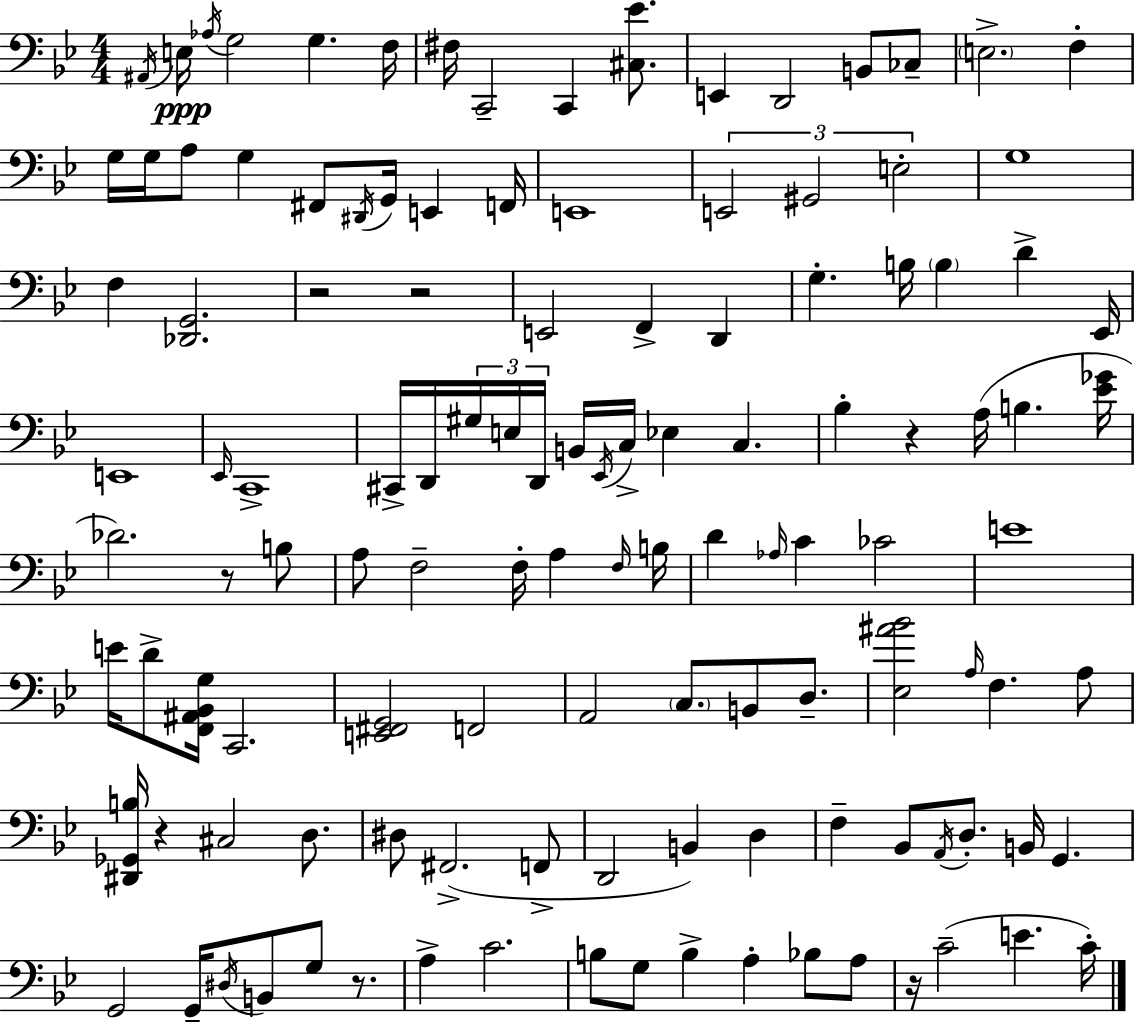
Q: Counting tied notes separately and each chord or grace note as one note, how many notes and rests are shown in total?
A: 122